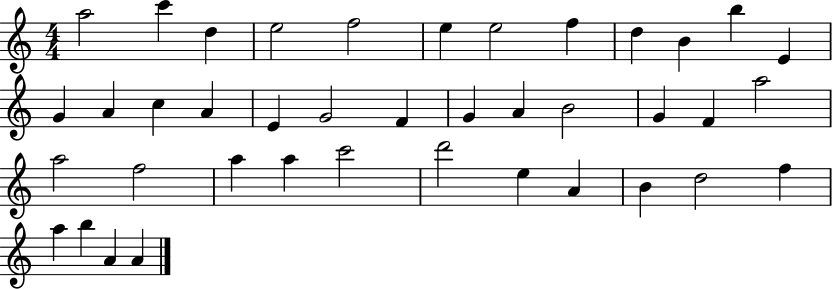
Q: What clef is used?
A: treble